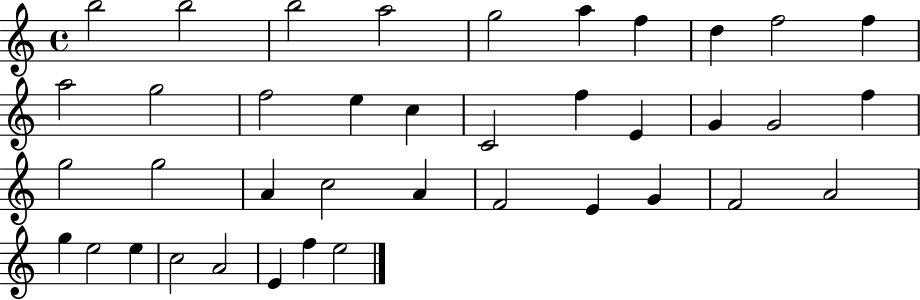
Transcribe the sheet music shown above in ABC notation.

X:1
T:
M:C
L:1/8
K:C
b4 b4 | b4 a4 | g4 a2 f2 | d2 f4 f2 |
a4 g4 | f4 e2 c2 | C4 f2 E2 | G2 G4 f2 |
g4 g4 | A2 c4 A2 | F4 E2 G2 | F4 A4 |
g2 e4 e2 | c4 A4 | E2 f2 e4 |]